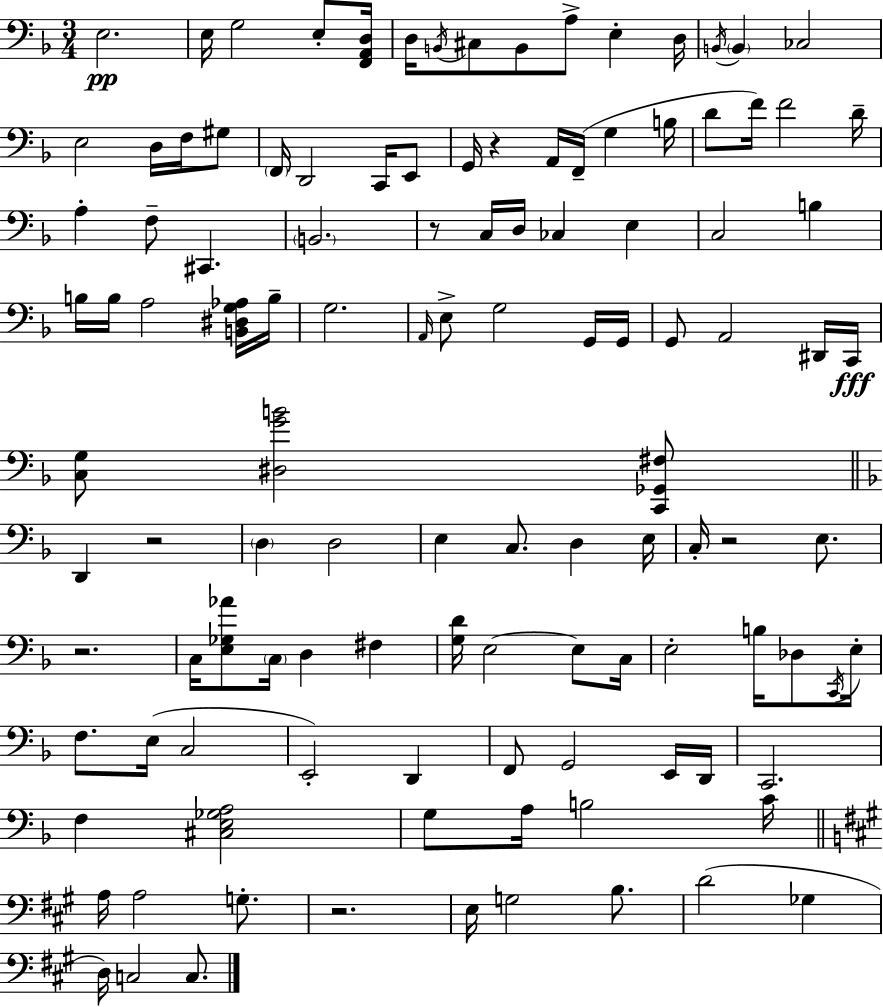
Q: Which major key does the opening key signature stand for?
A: F major